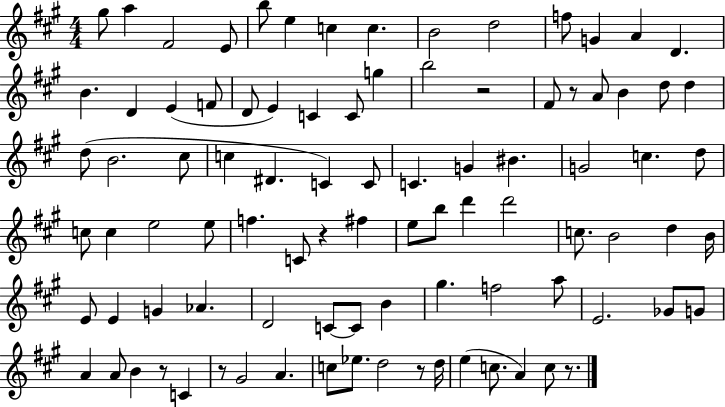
{
  \clef treble
  \numericTimeSignature
  \time 4/4
  \key a \major
  gis''8 a''4 fis'2 e'8 | b''8 e''4 c''4 c''4. | b'2 d''2 | f''8 g'4 a'4 d'4. | \break b'4. d'4 e'4( f'8 | d'8 e'4) c'4 c'8 g''4 | b''2 r2 | fis'8 r8 a'8 b'4 d''8 d''4 | \break d''8( b'2. cis''8 | c''4 dis'4. c'4) c'8 | c'4. g'4 bis'4. | g'2 c''4. d''8 | \break c''8 c''4 e''2 e''8 | f''4. c'8 r4 fis''4 | e''8 b''8 d'''4 d'''2 | c''8. b'2 d''4 b'16 | \break e'8 e'4 g'4 aes'4. | d'2 c'8~ c'8 b'4 | gis''4. f''2 a''8 | e'2. ges'8 g'8 | \break a'4 a'8 b'4 r8 c'4 | r8 gis'2 a'4. | c''8 ees''8. d''2 r8 d''16 | e''4( c''8. a'4) c''8 r8. | \break \bar "|."
}